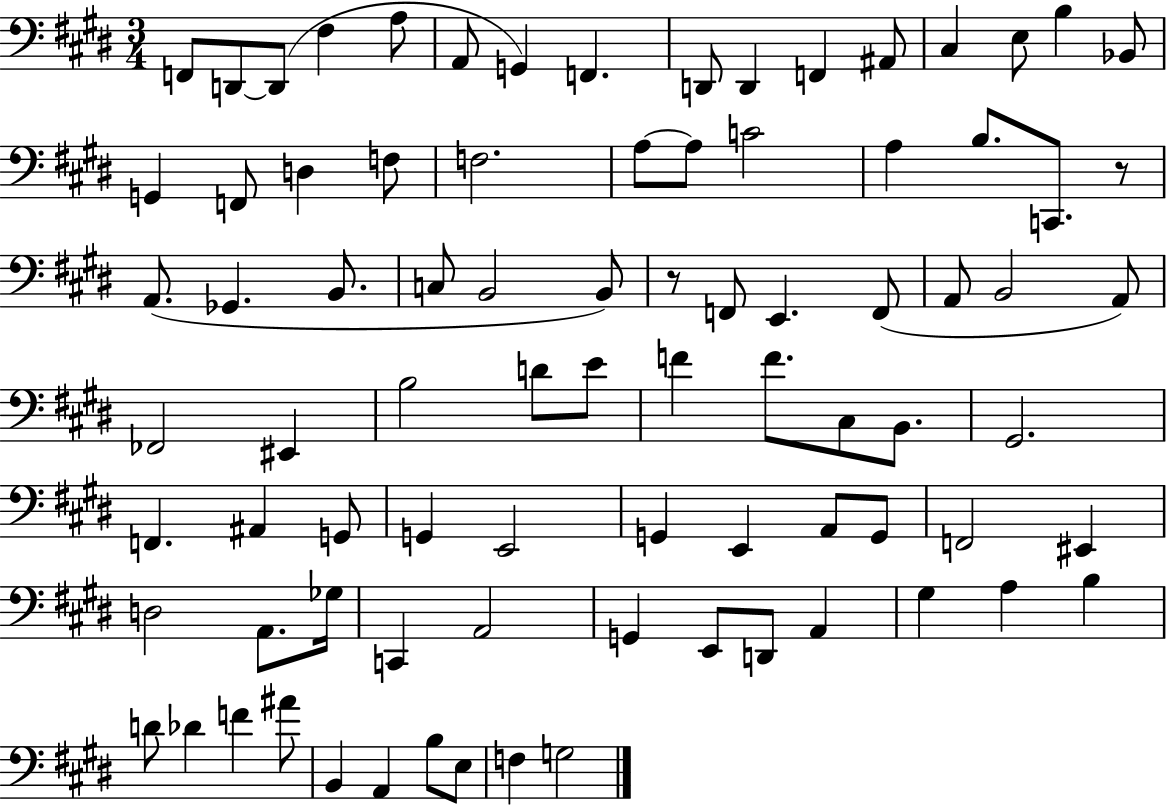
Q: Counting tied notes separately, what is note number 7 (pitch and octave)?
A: G2